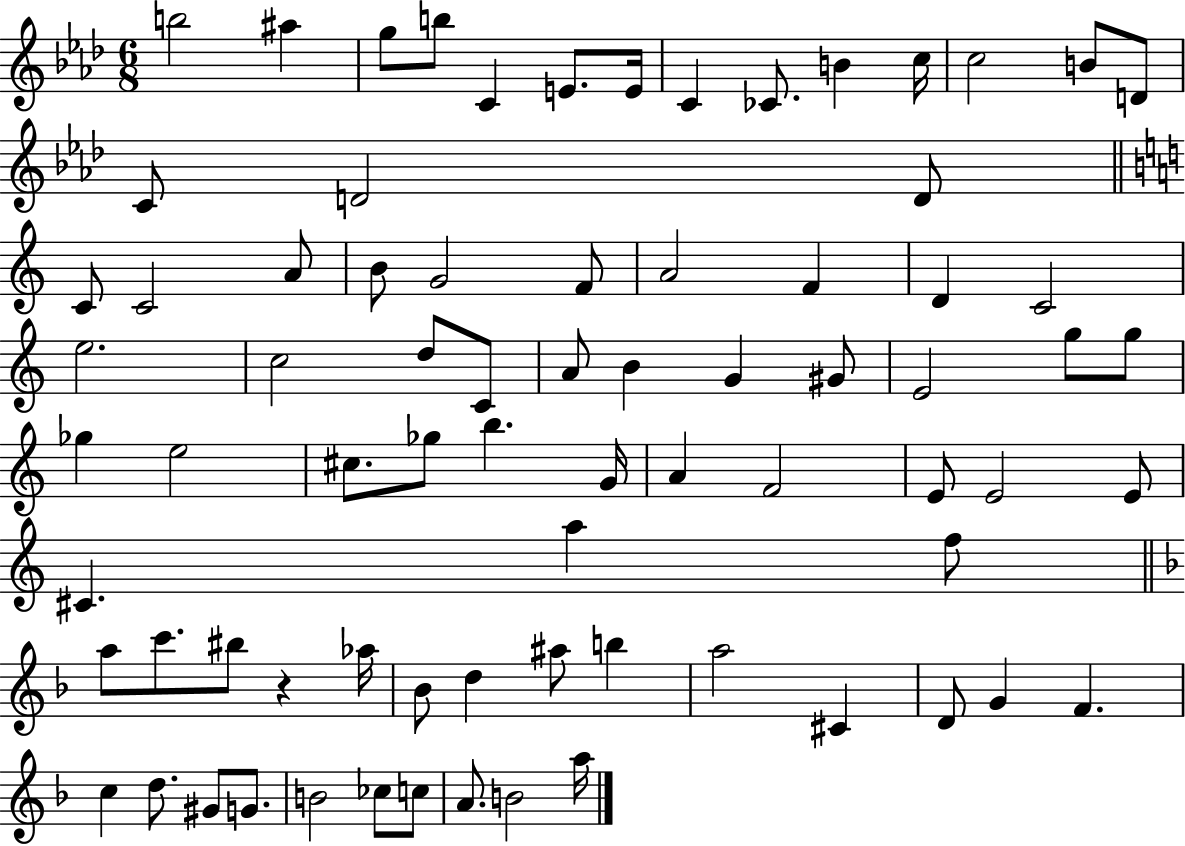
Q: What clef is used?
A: treble